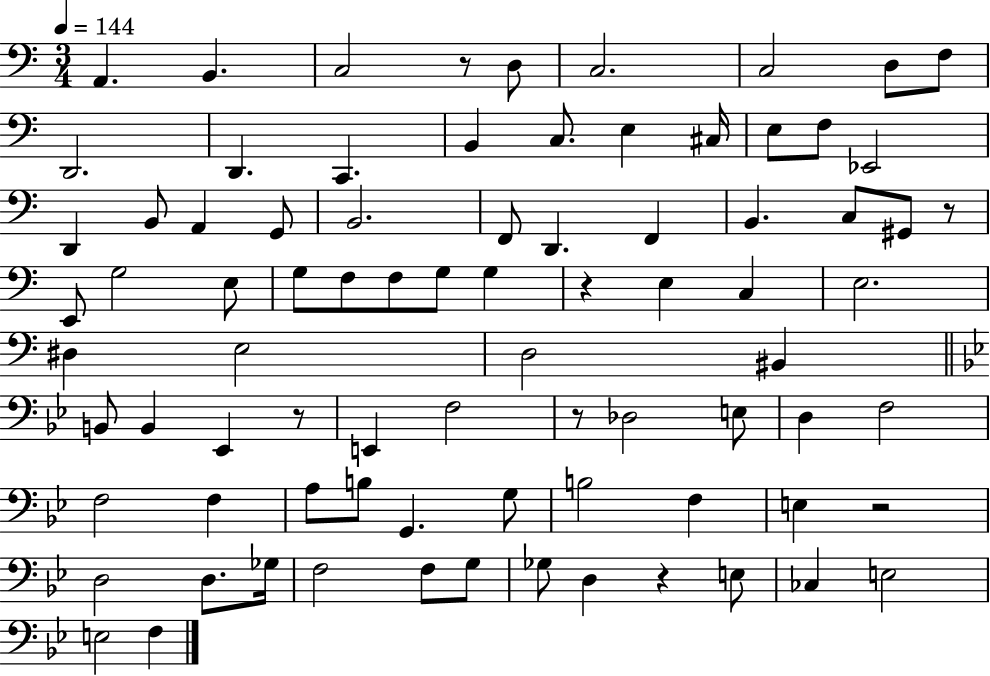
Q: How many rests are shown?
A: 7